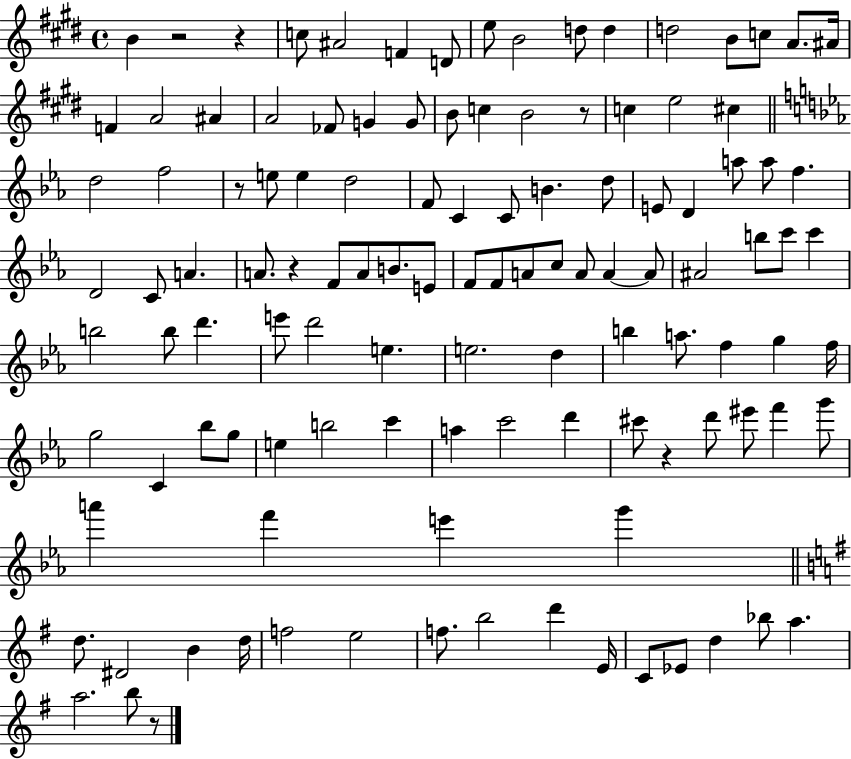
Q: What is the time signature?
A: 4/4